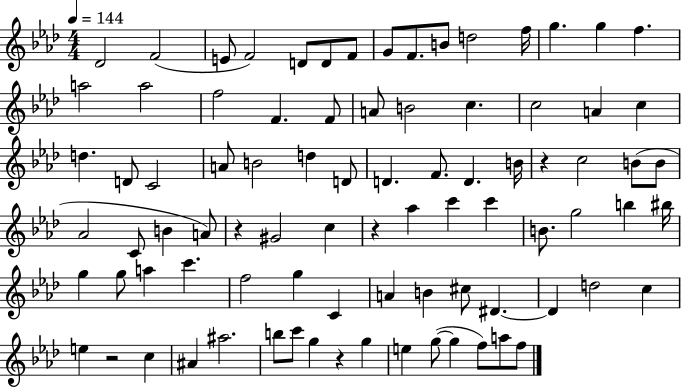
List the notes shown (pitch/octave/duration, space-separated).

Db4/h F4/h E4/e F4/h D4/e D4/e F4/e G4/e F4/e. B4/e D5/h F5/s G5/q. G5/q F5/q. A5/h A5/h F5/h F4/q. F4/e A4/e B4/h C5/q. C5/h A4/q C5/q D5/q. D4/e C4/h A4/e B4/h D5/q D4/e D4/q. F4/e. D4/q. B4/s R/q C5/h B4/e B4/e Ab4/h C4/e B4/q A4/e R/q G#4/h C5/q R/q Ab5/q C6/q C6/q B4/e. G5/h B5/q B#5/s G5/q G5/e A5/q C6/q. F5/h G5/q C4/q A4/q B4/q C#5/e D#4/q. D#4/q D5/h C5/q E5/q R/h C5/q A#4/q A#5/h. B5/e C6/e G5/q R/q G5/q E5/q G5/e G5/q F5/e A5/e F5/e